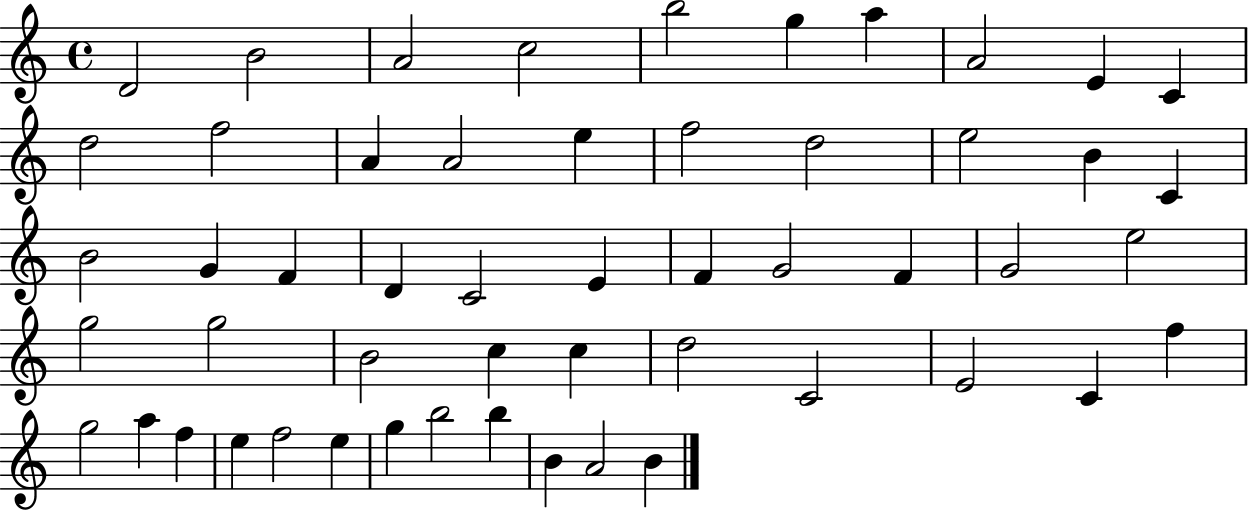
X:1
T:
M:C
L:1/8
K:C
D4 B4 | A4 c4 | b4 g2 a2 | A4 E2 C2 |
d4 f4 | A2 A4 e2 | f4 d4 | e4 B2 C2 |
B4 G2 F2 | D2 C4 E2 | F2 G4 F2 | G4 e4 |
g4 g4 | B4 c2 c2 | d4 C4 | E4 C2 f2 |
g4 a2 f2 | e2 f4 e2 | g2 b4 b2 | B2 A4 B2 |]